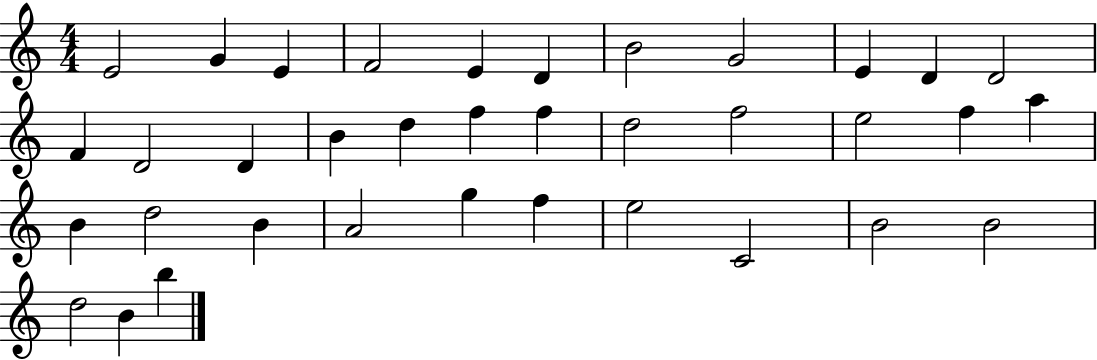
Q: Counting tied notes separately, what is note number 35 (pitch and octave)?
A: B4